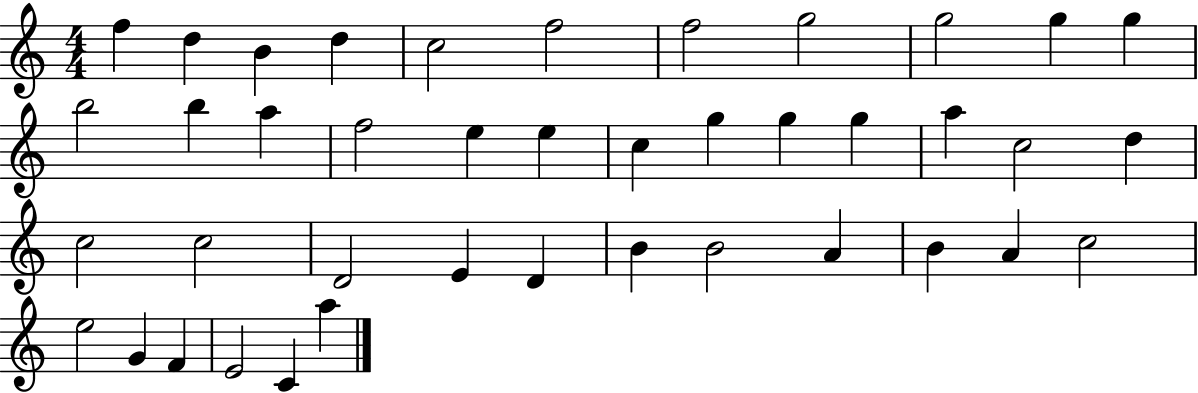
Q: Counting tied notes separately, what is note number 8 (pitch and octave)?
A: G5